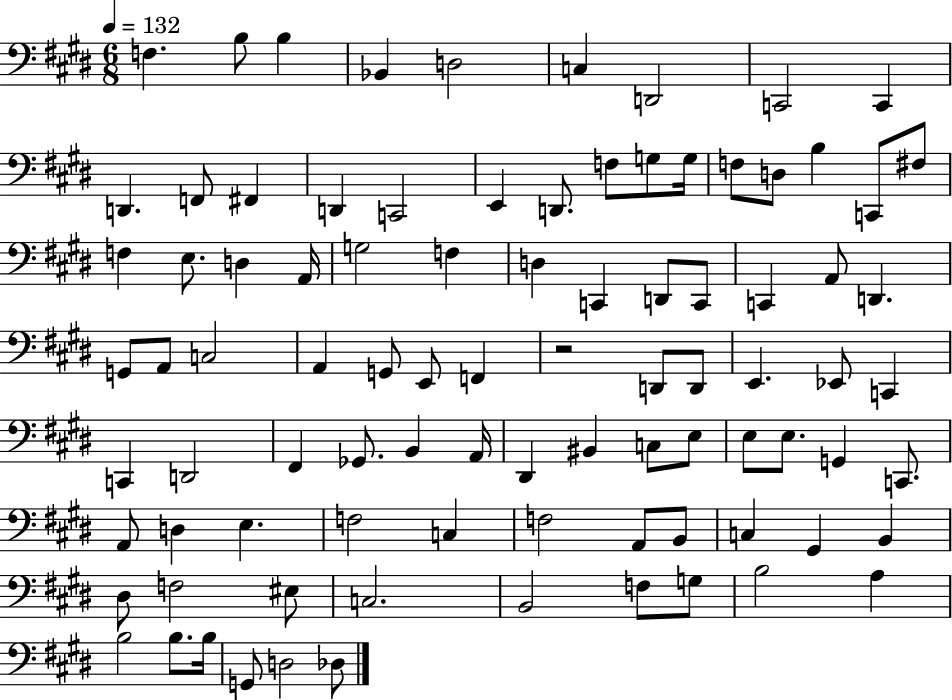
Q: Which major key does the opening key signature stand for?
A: E major